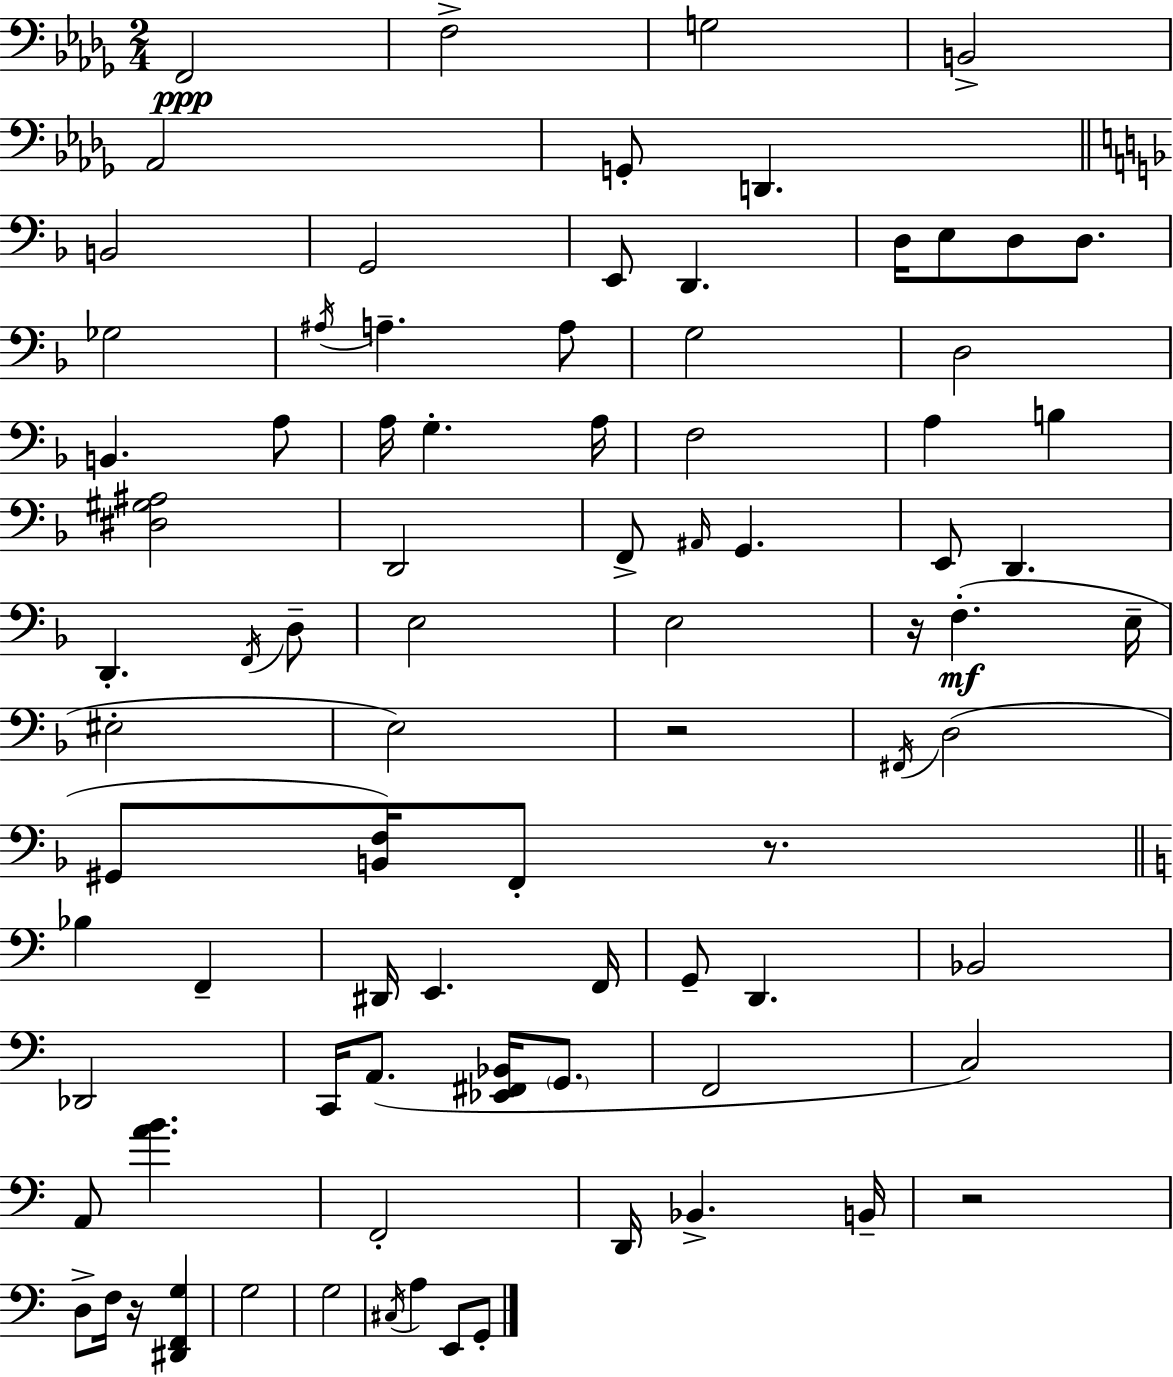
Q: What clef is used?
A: bass